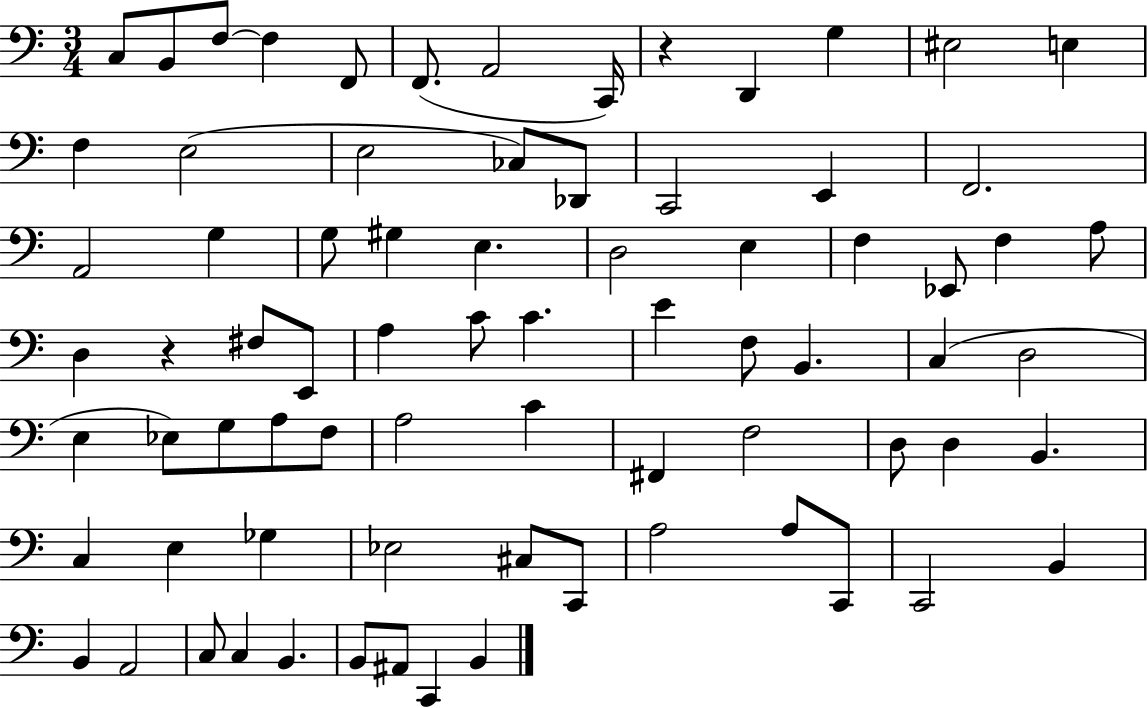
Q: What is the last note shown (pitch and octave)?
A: B2